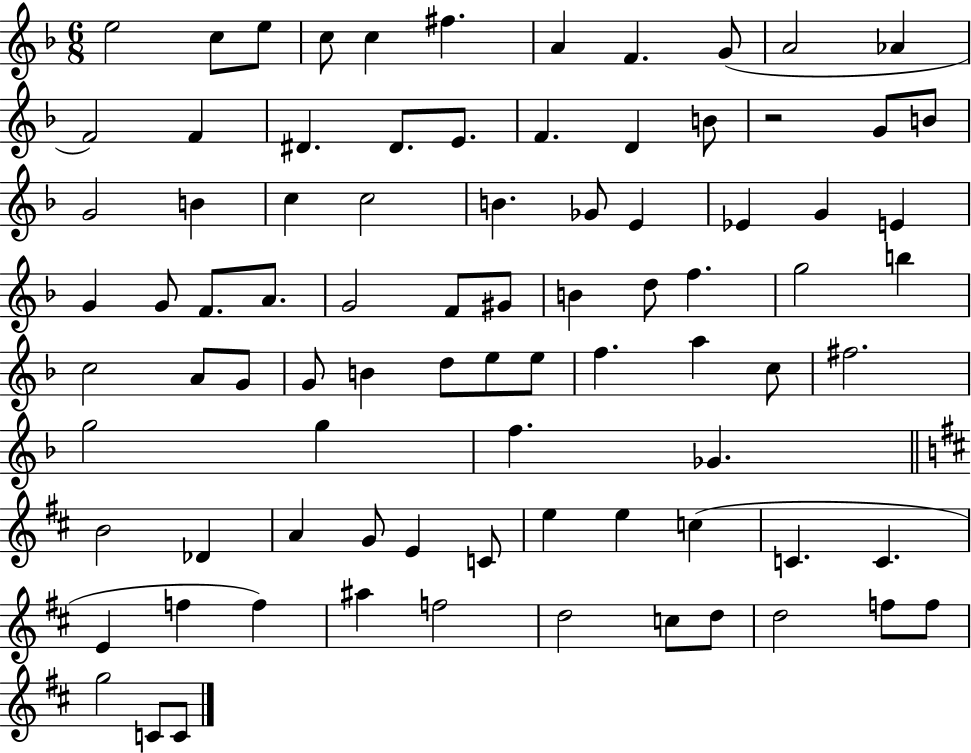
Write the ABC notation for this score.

X:1
T:
M:6/8
L:1/8
K:F
e4 c e | c c2 ^f3 | A2 F3 (G | A4 _A2 |
F4) F2 | ^D3 ^D3/2 E3/2 | F3 D2 =B | z4 G =B |
G4 =B2 | c2 c4 | =B3 _G E2 | _E2 G2 =E2 |
G2 G F3/2 A3/2 | G4 F ^G | =B2 d f3 | g4 =b2 |
c4 A G | G =B2 d e e | f3 a2 c | ^f6 |
g4 g2 | f3 _G3 ||
K:D
B4 _D2 | A2 G E2 =C | e2 e2 (=c2 | =C3 =C3 |
E2 =f2 =f2) | ^a2 =f4 | d4 =c d | d4 =f =f |
g4 =C =C |]